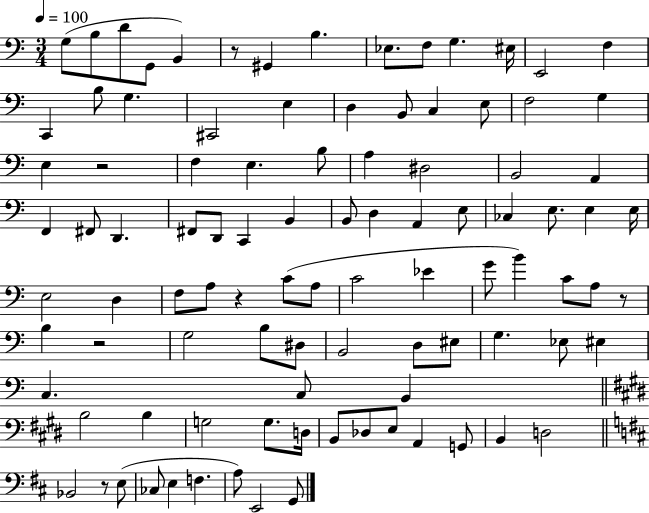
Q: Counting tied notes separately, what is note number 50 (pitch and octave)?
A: F3